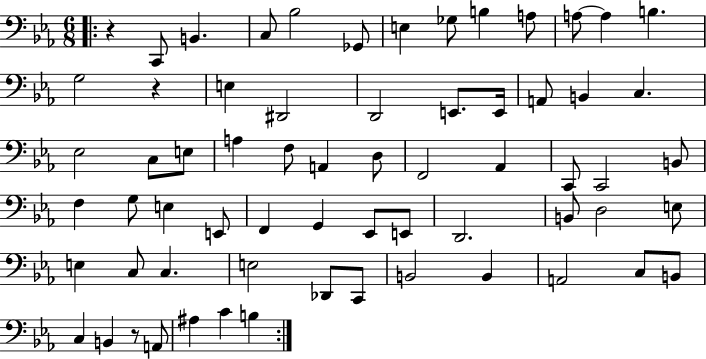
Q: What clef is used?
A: bass